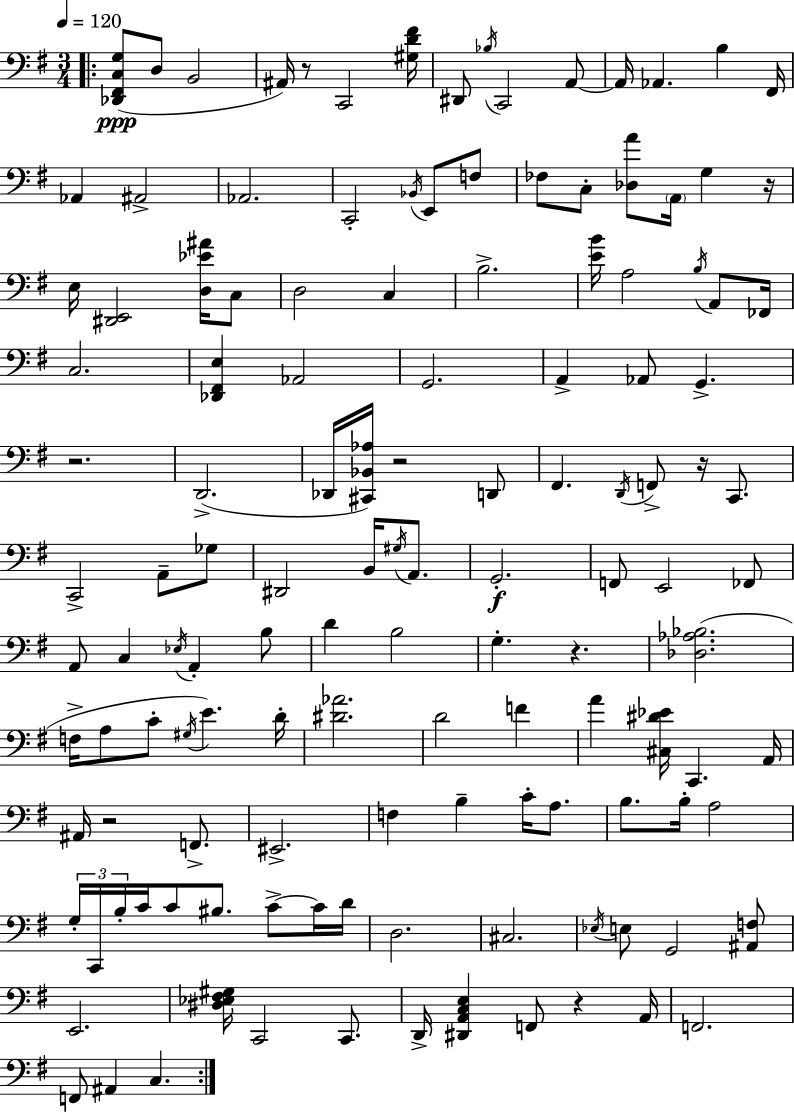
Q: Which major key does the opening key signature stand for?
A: G major